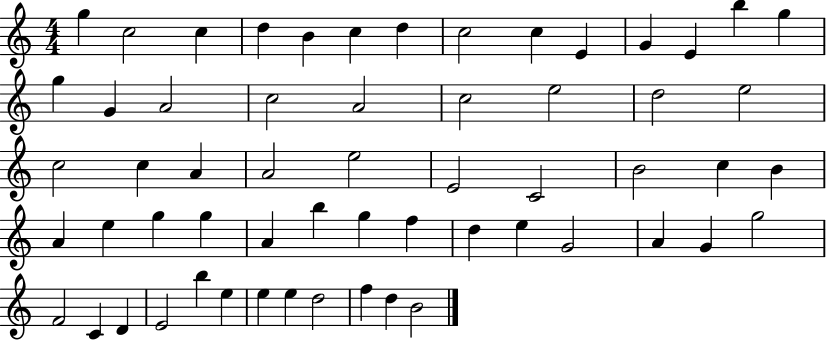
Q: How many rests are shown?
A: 0